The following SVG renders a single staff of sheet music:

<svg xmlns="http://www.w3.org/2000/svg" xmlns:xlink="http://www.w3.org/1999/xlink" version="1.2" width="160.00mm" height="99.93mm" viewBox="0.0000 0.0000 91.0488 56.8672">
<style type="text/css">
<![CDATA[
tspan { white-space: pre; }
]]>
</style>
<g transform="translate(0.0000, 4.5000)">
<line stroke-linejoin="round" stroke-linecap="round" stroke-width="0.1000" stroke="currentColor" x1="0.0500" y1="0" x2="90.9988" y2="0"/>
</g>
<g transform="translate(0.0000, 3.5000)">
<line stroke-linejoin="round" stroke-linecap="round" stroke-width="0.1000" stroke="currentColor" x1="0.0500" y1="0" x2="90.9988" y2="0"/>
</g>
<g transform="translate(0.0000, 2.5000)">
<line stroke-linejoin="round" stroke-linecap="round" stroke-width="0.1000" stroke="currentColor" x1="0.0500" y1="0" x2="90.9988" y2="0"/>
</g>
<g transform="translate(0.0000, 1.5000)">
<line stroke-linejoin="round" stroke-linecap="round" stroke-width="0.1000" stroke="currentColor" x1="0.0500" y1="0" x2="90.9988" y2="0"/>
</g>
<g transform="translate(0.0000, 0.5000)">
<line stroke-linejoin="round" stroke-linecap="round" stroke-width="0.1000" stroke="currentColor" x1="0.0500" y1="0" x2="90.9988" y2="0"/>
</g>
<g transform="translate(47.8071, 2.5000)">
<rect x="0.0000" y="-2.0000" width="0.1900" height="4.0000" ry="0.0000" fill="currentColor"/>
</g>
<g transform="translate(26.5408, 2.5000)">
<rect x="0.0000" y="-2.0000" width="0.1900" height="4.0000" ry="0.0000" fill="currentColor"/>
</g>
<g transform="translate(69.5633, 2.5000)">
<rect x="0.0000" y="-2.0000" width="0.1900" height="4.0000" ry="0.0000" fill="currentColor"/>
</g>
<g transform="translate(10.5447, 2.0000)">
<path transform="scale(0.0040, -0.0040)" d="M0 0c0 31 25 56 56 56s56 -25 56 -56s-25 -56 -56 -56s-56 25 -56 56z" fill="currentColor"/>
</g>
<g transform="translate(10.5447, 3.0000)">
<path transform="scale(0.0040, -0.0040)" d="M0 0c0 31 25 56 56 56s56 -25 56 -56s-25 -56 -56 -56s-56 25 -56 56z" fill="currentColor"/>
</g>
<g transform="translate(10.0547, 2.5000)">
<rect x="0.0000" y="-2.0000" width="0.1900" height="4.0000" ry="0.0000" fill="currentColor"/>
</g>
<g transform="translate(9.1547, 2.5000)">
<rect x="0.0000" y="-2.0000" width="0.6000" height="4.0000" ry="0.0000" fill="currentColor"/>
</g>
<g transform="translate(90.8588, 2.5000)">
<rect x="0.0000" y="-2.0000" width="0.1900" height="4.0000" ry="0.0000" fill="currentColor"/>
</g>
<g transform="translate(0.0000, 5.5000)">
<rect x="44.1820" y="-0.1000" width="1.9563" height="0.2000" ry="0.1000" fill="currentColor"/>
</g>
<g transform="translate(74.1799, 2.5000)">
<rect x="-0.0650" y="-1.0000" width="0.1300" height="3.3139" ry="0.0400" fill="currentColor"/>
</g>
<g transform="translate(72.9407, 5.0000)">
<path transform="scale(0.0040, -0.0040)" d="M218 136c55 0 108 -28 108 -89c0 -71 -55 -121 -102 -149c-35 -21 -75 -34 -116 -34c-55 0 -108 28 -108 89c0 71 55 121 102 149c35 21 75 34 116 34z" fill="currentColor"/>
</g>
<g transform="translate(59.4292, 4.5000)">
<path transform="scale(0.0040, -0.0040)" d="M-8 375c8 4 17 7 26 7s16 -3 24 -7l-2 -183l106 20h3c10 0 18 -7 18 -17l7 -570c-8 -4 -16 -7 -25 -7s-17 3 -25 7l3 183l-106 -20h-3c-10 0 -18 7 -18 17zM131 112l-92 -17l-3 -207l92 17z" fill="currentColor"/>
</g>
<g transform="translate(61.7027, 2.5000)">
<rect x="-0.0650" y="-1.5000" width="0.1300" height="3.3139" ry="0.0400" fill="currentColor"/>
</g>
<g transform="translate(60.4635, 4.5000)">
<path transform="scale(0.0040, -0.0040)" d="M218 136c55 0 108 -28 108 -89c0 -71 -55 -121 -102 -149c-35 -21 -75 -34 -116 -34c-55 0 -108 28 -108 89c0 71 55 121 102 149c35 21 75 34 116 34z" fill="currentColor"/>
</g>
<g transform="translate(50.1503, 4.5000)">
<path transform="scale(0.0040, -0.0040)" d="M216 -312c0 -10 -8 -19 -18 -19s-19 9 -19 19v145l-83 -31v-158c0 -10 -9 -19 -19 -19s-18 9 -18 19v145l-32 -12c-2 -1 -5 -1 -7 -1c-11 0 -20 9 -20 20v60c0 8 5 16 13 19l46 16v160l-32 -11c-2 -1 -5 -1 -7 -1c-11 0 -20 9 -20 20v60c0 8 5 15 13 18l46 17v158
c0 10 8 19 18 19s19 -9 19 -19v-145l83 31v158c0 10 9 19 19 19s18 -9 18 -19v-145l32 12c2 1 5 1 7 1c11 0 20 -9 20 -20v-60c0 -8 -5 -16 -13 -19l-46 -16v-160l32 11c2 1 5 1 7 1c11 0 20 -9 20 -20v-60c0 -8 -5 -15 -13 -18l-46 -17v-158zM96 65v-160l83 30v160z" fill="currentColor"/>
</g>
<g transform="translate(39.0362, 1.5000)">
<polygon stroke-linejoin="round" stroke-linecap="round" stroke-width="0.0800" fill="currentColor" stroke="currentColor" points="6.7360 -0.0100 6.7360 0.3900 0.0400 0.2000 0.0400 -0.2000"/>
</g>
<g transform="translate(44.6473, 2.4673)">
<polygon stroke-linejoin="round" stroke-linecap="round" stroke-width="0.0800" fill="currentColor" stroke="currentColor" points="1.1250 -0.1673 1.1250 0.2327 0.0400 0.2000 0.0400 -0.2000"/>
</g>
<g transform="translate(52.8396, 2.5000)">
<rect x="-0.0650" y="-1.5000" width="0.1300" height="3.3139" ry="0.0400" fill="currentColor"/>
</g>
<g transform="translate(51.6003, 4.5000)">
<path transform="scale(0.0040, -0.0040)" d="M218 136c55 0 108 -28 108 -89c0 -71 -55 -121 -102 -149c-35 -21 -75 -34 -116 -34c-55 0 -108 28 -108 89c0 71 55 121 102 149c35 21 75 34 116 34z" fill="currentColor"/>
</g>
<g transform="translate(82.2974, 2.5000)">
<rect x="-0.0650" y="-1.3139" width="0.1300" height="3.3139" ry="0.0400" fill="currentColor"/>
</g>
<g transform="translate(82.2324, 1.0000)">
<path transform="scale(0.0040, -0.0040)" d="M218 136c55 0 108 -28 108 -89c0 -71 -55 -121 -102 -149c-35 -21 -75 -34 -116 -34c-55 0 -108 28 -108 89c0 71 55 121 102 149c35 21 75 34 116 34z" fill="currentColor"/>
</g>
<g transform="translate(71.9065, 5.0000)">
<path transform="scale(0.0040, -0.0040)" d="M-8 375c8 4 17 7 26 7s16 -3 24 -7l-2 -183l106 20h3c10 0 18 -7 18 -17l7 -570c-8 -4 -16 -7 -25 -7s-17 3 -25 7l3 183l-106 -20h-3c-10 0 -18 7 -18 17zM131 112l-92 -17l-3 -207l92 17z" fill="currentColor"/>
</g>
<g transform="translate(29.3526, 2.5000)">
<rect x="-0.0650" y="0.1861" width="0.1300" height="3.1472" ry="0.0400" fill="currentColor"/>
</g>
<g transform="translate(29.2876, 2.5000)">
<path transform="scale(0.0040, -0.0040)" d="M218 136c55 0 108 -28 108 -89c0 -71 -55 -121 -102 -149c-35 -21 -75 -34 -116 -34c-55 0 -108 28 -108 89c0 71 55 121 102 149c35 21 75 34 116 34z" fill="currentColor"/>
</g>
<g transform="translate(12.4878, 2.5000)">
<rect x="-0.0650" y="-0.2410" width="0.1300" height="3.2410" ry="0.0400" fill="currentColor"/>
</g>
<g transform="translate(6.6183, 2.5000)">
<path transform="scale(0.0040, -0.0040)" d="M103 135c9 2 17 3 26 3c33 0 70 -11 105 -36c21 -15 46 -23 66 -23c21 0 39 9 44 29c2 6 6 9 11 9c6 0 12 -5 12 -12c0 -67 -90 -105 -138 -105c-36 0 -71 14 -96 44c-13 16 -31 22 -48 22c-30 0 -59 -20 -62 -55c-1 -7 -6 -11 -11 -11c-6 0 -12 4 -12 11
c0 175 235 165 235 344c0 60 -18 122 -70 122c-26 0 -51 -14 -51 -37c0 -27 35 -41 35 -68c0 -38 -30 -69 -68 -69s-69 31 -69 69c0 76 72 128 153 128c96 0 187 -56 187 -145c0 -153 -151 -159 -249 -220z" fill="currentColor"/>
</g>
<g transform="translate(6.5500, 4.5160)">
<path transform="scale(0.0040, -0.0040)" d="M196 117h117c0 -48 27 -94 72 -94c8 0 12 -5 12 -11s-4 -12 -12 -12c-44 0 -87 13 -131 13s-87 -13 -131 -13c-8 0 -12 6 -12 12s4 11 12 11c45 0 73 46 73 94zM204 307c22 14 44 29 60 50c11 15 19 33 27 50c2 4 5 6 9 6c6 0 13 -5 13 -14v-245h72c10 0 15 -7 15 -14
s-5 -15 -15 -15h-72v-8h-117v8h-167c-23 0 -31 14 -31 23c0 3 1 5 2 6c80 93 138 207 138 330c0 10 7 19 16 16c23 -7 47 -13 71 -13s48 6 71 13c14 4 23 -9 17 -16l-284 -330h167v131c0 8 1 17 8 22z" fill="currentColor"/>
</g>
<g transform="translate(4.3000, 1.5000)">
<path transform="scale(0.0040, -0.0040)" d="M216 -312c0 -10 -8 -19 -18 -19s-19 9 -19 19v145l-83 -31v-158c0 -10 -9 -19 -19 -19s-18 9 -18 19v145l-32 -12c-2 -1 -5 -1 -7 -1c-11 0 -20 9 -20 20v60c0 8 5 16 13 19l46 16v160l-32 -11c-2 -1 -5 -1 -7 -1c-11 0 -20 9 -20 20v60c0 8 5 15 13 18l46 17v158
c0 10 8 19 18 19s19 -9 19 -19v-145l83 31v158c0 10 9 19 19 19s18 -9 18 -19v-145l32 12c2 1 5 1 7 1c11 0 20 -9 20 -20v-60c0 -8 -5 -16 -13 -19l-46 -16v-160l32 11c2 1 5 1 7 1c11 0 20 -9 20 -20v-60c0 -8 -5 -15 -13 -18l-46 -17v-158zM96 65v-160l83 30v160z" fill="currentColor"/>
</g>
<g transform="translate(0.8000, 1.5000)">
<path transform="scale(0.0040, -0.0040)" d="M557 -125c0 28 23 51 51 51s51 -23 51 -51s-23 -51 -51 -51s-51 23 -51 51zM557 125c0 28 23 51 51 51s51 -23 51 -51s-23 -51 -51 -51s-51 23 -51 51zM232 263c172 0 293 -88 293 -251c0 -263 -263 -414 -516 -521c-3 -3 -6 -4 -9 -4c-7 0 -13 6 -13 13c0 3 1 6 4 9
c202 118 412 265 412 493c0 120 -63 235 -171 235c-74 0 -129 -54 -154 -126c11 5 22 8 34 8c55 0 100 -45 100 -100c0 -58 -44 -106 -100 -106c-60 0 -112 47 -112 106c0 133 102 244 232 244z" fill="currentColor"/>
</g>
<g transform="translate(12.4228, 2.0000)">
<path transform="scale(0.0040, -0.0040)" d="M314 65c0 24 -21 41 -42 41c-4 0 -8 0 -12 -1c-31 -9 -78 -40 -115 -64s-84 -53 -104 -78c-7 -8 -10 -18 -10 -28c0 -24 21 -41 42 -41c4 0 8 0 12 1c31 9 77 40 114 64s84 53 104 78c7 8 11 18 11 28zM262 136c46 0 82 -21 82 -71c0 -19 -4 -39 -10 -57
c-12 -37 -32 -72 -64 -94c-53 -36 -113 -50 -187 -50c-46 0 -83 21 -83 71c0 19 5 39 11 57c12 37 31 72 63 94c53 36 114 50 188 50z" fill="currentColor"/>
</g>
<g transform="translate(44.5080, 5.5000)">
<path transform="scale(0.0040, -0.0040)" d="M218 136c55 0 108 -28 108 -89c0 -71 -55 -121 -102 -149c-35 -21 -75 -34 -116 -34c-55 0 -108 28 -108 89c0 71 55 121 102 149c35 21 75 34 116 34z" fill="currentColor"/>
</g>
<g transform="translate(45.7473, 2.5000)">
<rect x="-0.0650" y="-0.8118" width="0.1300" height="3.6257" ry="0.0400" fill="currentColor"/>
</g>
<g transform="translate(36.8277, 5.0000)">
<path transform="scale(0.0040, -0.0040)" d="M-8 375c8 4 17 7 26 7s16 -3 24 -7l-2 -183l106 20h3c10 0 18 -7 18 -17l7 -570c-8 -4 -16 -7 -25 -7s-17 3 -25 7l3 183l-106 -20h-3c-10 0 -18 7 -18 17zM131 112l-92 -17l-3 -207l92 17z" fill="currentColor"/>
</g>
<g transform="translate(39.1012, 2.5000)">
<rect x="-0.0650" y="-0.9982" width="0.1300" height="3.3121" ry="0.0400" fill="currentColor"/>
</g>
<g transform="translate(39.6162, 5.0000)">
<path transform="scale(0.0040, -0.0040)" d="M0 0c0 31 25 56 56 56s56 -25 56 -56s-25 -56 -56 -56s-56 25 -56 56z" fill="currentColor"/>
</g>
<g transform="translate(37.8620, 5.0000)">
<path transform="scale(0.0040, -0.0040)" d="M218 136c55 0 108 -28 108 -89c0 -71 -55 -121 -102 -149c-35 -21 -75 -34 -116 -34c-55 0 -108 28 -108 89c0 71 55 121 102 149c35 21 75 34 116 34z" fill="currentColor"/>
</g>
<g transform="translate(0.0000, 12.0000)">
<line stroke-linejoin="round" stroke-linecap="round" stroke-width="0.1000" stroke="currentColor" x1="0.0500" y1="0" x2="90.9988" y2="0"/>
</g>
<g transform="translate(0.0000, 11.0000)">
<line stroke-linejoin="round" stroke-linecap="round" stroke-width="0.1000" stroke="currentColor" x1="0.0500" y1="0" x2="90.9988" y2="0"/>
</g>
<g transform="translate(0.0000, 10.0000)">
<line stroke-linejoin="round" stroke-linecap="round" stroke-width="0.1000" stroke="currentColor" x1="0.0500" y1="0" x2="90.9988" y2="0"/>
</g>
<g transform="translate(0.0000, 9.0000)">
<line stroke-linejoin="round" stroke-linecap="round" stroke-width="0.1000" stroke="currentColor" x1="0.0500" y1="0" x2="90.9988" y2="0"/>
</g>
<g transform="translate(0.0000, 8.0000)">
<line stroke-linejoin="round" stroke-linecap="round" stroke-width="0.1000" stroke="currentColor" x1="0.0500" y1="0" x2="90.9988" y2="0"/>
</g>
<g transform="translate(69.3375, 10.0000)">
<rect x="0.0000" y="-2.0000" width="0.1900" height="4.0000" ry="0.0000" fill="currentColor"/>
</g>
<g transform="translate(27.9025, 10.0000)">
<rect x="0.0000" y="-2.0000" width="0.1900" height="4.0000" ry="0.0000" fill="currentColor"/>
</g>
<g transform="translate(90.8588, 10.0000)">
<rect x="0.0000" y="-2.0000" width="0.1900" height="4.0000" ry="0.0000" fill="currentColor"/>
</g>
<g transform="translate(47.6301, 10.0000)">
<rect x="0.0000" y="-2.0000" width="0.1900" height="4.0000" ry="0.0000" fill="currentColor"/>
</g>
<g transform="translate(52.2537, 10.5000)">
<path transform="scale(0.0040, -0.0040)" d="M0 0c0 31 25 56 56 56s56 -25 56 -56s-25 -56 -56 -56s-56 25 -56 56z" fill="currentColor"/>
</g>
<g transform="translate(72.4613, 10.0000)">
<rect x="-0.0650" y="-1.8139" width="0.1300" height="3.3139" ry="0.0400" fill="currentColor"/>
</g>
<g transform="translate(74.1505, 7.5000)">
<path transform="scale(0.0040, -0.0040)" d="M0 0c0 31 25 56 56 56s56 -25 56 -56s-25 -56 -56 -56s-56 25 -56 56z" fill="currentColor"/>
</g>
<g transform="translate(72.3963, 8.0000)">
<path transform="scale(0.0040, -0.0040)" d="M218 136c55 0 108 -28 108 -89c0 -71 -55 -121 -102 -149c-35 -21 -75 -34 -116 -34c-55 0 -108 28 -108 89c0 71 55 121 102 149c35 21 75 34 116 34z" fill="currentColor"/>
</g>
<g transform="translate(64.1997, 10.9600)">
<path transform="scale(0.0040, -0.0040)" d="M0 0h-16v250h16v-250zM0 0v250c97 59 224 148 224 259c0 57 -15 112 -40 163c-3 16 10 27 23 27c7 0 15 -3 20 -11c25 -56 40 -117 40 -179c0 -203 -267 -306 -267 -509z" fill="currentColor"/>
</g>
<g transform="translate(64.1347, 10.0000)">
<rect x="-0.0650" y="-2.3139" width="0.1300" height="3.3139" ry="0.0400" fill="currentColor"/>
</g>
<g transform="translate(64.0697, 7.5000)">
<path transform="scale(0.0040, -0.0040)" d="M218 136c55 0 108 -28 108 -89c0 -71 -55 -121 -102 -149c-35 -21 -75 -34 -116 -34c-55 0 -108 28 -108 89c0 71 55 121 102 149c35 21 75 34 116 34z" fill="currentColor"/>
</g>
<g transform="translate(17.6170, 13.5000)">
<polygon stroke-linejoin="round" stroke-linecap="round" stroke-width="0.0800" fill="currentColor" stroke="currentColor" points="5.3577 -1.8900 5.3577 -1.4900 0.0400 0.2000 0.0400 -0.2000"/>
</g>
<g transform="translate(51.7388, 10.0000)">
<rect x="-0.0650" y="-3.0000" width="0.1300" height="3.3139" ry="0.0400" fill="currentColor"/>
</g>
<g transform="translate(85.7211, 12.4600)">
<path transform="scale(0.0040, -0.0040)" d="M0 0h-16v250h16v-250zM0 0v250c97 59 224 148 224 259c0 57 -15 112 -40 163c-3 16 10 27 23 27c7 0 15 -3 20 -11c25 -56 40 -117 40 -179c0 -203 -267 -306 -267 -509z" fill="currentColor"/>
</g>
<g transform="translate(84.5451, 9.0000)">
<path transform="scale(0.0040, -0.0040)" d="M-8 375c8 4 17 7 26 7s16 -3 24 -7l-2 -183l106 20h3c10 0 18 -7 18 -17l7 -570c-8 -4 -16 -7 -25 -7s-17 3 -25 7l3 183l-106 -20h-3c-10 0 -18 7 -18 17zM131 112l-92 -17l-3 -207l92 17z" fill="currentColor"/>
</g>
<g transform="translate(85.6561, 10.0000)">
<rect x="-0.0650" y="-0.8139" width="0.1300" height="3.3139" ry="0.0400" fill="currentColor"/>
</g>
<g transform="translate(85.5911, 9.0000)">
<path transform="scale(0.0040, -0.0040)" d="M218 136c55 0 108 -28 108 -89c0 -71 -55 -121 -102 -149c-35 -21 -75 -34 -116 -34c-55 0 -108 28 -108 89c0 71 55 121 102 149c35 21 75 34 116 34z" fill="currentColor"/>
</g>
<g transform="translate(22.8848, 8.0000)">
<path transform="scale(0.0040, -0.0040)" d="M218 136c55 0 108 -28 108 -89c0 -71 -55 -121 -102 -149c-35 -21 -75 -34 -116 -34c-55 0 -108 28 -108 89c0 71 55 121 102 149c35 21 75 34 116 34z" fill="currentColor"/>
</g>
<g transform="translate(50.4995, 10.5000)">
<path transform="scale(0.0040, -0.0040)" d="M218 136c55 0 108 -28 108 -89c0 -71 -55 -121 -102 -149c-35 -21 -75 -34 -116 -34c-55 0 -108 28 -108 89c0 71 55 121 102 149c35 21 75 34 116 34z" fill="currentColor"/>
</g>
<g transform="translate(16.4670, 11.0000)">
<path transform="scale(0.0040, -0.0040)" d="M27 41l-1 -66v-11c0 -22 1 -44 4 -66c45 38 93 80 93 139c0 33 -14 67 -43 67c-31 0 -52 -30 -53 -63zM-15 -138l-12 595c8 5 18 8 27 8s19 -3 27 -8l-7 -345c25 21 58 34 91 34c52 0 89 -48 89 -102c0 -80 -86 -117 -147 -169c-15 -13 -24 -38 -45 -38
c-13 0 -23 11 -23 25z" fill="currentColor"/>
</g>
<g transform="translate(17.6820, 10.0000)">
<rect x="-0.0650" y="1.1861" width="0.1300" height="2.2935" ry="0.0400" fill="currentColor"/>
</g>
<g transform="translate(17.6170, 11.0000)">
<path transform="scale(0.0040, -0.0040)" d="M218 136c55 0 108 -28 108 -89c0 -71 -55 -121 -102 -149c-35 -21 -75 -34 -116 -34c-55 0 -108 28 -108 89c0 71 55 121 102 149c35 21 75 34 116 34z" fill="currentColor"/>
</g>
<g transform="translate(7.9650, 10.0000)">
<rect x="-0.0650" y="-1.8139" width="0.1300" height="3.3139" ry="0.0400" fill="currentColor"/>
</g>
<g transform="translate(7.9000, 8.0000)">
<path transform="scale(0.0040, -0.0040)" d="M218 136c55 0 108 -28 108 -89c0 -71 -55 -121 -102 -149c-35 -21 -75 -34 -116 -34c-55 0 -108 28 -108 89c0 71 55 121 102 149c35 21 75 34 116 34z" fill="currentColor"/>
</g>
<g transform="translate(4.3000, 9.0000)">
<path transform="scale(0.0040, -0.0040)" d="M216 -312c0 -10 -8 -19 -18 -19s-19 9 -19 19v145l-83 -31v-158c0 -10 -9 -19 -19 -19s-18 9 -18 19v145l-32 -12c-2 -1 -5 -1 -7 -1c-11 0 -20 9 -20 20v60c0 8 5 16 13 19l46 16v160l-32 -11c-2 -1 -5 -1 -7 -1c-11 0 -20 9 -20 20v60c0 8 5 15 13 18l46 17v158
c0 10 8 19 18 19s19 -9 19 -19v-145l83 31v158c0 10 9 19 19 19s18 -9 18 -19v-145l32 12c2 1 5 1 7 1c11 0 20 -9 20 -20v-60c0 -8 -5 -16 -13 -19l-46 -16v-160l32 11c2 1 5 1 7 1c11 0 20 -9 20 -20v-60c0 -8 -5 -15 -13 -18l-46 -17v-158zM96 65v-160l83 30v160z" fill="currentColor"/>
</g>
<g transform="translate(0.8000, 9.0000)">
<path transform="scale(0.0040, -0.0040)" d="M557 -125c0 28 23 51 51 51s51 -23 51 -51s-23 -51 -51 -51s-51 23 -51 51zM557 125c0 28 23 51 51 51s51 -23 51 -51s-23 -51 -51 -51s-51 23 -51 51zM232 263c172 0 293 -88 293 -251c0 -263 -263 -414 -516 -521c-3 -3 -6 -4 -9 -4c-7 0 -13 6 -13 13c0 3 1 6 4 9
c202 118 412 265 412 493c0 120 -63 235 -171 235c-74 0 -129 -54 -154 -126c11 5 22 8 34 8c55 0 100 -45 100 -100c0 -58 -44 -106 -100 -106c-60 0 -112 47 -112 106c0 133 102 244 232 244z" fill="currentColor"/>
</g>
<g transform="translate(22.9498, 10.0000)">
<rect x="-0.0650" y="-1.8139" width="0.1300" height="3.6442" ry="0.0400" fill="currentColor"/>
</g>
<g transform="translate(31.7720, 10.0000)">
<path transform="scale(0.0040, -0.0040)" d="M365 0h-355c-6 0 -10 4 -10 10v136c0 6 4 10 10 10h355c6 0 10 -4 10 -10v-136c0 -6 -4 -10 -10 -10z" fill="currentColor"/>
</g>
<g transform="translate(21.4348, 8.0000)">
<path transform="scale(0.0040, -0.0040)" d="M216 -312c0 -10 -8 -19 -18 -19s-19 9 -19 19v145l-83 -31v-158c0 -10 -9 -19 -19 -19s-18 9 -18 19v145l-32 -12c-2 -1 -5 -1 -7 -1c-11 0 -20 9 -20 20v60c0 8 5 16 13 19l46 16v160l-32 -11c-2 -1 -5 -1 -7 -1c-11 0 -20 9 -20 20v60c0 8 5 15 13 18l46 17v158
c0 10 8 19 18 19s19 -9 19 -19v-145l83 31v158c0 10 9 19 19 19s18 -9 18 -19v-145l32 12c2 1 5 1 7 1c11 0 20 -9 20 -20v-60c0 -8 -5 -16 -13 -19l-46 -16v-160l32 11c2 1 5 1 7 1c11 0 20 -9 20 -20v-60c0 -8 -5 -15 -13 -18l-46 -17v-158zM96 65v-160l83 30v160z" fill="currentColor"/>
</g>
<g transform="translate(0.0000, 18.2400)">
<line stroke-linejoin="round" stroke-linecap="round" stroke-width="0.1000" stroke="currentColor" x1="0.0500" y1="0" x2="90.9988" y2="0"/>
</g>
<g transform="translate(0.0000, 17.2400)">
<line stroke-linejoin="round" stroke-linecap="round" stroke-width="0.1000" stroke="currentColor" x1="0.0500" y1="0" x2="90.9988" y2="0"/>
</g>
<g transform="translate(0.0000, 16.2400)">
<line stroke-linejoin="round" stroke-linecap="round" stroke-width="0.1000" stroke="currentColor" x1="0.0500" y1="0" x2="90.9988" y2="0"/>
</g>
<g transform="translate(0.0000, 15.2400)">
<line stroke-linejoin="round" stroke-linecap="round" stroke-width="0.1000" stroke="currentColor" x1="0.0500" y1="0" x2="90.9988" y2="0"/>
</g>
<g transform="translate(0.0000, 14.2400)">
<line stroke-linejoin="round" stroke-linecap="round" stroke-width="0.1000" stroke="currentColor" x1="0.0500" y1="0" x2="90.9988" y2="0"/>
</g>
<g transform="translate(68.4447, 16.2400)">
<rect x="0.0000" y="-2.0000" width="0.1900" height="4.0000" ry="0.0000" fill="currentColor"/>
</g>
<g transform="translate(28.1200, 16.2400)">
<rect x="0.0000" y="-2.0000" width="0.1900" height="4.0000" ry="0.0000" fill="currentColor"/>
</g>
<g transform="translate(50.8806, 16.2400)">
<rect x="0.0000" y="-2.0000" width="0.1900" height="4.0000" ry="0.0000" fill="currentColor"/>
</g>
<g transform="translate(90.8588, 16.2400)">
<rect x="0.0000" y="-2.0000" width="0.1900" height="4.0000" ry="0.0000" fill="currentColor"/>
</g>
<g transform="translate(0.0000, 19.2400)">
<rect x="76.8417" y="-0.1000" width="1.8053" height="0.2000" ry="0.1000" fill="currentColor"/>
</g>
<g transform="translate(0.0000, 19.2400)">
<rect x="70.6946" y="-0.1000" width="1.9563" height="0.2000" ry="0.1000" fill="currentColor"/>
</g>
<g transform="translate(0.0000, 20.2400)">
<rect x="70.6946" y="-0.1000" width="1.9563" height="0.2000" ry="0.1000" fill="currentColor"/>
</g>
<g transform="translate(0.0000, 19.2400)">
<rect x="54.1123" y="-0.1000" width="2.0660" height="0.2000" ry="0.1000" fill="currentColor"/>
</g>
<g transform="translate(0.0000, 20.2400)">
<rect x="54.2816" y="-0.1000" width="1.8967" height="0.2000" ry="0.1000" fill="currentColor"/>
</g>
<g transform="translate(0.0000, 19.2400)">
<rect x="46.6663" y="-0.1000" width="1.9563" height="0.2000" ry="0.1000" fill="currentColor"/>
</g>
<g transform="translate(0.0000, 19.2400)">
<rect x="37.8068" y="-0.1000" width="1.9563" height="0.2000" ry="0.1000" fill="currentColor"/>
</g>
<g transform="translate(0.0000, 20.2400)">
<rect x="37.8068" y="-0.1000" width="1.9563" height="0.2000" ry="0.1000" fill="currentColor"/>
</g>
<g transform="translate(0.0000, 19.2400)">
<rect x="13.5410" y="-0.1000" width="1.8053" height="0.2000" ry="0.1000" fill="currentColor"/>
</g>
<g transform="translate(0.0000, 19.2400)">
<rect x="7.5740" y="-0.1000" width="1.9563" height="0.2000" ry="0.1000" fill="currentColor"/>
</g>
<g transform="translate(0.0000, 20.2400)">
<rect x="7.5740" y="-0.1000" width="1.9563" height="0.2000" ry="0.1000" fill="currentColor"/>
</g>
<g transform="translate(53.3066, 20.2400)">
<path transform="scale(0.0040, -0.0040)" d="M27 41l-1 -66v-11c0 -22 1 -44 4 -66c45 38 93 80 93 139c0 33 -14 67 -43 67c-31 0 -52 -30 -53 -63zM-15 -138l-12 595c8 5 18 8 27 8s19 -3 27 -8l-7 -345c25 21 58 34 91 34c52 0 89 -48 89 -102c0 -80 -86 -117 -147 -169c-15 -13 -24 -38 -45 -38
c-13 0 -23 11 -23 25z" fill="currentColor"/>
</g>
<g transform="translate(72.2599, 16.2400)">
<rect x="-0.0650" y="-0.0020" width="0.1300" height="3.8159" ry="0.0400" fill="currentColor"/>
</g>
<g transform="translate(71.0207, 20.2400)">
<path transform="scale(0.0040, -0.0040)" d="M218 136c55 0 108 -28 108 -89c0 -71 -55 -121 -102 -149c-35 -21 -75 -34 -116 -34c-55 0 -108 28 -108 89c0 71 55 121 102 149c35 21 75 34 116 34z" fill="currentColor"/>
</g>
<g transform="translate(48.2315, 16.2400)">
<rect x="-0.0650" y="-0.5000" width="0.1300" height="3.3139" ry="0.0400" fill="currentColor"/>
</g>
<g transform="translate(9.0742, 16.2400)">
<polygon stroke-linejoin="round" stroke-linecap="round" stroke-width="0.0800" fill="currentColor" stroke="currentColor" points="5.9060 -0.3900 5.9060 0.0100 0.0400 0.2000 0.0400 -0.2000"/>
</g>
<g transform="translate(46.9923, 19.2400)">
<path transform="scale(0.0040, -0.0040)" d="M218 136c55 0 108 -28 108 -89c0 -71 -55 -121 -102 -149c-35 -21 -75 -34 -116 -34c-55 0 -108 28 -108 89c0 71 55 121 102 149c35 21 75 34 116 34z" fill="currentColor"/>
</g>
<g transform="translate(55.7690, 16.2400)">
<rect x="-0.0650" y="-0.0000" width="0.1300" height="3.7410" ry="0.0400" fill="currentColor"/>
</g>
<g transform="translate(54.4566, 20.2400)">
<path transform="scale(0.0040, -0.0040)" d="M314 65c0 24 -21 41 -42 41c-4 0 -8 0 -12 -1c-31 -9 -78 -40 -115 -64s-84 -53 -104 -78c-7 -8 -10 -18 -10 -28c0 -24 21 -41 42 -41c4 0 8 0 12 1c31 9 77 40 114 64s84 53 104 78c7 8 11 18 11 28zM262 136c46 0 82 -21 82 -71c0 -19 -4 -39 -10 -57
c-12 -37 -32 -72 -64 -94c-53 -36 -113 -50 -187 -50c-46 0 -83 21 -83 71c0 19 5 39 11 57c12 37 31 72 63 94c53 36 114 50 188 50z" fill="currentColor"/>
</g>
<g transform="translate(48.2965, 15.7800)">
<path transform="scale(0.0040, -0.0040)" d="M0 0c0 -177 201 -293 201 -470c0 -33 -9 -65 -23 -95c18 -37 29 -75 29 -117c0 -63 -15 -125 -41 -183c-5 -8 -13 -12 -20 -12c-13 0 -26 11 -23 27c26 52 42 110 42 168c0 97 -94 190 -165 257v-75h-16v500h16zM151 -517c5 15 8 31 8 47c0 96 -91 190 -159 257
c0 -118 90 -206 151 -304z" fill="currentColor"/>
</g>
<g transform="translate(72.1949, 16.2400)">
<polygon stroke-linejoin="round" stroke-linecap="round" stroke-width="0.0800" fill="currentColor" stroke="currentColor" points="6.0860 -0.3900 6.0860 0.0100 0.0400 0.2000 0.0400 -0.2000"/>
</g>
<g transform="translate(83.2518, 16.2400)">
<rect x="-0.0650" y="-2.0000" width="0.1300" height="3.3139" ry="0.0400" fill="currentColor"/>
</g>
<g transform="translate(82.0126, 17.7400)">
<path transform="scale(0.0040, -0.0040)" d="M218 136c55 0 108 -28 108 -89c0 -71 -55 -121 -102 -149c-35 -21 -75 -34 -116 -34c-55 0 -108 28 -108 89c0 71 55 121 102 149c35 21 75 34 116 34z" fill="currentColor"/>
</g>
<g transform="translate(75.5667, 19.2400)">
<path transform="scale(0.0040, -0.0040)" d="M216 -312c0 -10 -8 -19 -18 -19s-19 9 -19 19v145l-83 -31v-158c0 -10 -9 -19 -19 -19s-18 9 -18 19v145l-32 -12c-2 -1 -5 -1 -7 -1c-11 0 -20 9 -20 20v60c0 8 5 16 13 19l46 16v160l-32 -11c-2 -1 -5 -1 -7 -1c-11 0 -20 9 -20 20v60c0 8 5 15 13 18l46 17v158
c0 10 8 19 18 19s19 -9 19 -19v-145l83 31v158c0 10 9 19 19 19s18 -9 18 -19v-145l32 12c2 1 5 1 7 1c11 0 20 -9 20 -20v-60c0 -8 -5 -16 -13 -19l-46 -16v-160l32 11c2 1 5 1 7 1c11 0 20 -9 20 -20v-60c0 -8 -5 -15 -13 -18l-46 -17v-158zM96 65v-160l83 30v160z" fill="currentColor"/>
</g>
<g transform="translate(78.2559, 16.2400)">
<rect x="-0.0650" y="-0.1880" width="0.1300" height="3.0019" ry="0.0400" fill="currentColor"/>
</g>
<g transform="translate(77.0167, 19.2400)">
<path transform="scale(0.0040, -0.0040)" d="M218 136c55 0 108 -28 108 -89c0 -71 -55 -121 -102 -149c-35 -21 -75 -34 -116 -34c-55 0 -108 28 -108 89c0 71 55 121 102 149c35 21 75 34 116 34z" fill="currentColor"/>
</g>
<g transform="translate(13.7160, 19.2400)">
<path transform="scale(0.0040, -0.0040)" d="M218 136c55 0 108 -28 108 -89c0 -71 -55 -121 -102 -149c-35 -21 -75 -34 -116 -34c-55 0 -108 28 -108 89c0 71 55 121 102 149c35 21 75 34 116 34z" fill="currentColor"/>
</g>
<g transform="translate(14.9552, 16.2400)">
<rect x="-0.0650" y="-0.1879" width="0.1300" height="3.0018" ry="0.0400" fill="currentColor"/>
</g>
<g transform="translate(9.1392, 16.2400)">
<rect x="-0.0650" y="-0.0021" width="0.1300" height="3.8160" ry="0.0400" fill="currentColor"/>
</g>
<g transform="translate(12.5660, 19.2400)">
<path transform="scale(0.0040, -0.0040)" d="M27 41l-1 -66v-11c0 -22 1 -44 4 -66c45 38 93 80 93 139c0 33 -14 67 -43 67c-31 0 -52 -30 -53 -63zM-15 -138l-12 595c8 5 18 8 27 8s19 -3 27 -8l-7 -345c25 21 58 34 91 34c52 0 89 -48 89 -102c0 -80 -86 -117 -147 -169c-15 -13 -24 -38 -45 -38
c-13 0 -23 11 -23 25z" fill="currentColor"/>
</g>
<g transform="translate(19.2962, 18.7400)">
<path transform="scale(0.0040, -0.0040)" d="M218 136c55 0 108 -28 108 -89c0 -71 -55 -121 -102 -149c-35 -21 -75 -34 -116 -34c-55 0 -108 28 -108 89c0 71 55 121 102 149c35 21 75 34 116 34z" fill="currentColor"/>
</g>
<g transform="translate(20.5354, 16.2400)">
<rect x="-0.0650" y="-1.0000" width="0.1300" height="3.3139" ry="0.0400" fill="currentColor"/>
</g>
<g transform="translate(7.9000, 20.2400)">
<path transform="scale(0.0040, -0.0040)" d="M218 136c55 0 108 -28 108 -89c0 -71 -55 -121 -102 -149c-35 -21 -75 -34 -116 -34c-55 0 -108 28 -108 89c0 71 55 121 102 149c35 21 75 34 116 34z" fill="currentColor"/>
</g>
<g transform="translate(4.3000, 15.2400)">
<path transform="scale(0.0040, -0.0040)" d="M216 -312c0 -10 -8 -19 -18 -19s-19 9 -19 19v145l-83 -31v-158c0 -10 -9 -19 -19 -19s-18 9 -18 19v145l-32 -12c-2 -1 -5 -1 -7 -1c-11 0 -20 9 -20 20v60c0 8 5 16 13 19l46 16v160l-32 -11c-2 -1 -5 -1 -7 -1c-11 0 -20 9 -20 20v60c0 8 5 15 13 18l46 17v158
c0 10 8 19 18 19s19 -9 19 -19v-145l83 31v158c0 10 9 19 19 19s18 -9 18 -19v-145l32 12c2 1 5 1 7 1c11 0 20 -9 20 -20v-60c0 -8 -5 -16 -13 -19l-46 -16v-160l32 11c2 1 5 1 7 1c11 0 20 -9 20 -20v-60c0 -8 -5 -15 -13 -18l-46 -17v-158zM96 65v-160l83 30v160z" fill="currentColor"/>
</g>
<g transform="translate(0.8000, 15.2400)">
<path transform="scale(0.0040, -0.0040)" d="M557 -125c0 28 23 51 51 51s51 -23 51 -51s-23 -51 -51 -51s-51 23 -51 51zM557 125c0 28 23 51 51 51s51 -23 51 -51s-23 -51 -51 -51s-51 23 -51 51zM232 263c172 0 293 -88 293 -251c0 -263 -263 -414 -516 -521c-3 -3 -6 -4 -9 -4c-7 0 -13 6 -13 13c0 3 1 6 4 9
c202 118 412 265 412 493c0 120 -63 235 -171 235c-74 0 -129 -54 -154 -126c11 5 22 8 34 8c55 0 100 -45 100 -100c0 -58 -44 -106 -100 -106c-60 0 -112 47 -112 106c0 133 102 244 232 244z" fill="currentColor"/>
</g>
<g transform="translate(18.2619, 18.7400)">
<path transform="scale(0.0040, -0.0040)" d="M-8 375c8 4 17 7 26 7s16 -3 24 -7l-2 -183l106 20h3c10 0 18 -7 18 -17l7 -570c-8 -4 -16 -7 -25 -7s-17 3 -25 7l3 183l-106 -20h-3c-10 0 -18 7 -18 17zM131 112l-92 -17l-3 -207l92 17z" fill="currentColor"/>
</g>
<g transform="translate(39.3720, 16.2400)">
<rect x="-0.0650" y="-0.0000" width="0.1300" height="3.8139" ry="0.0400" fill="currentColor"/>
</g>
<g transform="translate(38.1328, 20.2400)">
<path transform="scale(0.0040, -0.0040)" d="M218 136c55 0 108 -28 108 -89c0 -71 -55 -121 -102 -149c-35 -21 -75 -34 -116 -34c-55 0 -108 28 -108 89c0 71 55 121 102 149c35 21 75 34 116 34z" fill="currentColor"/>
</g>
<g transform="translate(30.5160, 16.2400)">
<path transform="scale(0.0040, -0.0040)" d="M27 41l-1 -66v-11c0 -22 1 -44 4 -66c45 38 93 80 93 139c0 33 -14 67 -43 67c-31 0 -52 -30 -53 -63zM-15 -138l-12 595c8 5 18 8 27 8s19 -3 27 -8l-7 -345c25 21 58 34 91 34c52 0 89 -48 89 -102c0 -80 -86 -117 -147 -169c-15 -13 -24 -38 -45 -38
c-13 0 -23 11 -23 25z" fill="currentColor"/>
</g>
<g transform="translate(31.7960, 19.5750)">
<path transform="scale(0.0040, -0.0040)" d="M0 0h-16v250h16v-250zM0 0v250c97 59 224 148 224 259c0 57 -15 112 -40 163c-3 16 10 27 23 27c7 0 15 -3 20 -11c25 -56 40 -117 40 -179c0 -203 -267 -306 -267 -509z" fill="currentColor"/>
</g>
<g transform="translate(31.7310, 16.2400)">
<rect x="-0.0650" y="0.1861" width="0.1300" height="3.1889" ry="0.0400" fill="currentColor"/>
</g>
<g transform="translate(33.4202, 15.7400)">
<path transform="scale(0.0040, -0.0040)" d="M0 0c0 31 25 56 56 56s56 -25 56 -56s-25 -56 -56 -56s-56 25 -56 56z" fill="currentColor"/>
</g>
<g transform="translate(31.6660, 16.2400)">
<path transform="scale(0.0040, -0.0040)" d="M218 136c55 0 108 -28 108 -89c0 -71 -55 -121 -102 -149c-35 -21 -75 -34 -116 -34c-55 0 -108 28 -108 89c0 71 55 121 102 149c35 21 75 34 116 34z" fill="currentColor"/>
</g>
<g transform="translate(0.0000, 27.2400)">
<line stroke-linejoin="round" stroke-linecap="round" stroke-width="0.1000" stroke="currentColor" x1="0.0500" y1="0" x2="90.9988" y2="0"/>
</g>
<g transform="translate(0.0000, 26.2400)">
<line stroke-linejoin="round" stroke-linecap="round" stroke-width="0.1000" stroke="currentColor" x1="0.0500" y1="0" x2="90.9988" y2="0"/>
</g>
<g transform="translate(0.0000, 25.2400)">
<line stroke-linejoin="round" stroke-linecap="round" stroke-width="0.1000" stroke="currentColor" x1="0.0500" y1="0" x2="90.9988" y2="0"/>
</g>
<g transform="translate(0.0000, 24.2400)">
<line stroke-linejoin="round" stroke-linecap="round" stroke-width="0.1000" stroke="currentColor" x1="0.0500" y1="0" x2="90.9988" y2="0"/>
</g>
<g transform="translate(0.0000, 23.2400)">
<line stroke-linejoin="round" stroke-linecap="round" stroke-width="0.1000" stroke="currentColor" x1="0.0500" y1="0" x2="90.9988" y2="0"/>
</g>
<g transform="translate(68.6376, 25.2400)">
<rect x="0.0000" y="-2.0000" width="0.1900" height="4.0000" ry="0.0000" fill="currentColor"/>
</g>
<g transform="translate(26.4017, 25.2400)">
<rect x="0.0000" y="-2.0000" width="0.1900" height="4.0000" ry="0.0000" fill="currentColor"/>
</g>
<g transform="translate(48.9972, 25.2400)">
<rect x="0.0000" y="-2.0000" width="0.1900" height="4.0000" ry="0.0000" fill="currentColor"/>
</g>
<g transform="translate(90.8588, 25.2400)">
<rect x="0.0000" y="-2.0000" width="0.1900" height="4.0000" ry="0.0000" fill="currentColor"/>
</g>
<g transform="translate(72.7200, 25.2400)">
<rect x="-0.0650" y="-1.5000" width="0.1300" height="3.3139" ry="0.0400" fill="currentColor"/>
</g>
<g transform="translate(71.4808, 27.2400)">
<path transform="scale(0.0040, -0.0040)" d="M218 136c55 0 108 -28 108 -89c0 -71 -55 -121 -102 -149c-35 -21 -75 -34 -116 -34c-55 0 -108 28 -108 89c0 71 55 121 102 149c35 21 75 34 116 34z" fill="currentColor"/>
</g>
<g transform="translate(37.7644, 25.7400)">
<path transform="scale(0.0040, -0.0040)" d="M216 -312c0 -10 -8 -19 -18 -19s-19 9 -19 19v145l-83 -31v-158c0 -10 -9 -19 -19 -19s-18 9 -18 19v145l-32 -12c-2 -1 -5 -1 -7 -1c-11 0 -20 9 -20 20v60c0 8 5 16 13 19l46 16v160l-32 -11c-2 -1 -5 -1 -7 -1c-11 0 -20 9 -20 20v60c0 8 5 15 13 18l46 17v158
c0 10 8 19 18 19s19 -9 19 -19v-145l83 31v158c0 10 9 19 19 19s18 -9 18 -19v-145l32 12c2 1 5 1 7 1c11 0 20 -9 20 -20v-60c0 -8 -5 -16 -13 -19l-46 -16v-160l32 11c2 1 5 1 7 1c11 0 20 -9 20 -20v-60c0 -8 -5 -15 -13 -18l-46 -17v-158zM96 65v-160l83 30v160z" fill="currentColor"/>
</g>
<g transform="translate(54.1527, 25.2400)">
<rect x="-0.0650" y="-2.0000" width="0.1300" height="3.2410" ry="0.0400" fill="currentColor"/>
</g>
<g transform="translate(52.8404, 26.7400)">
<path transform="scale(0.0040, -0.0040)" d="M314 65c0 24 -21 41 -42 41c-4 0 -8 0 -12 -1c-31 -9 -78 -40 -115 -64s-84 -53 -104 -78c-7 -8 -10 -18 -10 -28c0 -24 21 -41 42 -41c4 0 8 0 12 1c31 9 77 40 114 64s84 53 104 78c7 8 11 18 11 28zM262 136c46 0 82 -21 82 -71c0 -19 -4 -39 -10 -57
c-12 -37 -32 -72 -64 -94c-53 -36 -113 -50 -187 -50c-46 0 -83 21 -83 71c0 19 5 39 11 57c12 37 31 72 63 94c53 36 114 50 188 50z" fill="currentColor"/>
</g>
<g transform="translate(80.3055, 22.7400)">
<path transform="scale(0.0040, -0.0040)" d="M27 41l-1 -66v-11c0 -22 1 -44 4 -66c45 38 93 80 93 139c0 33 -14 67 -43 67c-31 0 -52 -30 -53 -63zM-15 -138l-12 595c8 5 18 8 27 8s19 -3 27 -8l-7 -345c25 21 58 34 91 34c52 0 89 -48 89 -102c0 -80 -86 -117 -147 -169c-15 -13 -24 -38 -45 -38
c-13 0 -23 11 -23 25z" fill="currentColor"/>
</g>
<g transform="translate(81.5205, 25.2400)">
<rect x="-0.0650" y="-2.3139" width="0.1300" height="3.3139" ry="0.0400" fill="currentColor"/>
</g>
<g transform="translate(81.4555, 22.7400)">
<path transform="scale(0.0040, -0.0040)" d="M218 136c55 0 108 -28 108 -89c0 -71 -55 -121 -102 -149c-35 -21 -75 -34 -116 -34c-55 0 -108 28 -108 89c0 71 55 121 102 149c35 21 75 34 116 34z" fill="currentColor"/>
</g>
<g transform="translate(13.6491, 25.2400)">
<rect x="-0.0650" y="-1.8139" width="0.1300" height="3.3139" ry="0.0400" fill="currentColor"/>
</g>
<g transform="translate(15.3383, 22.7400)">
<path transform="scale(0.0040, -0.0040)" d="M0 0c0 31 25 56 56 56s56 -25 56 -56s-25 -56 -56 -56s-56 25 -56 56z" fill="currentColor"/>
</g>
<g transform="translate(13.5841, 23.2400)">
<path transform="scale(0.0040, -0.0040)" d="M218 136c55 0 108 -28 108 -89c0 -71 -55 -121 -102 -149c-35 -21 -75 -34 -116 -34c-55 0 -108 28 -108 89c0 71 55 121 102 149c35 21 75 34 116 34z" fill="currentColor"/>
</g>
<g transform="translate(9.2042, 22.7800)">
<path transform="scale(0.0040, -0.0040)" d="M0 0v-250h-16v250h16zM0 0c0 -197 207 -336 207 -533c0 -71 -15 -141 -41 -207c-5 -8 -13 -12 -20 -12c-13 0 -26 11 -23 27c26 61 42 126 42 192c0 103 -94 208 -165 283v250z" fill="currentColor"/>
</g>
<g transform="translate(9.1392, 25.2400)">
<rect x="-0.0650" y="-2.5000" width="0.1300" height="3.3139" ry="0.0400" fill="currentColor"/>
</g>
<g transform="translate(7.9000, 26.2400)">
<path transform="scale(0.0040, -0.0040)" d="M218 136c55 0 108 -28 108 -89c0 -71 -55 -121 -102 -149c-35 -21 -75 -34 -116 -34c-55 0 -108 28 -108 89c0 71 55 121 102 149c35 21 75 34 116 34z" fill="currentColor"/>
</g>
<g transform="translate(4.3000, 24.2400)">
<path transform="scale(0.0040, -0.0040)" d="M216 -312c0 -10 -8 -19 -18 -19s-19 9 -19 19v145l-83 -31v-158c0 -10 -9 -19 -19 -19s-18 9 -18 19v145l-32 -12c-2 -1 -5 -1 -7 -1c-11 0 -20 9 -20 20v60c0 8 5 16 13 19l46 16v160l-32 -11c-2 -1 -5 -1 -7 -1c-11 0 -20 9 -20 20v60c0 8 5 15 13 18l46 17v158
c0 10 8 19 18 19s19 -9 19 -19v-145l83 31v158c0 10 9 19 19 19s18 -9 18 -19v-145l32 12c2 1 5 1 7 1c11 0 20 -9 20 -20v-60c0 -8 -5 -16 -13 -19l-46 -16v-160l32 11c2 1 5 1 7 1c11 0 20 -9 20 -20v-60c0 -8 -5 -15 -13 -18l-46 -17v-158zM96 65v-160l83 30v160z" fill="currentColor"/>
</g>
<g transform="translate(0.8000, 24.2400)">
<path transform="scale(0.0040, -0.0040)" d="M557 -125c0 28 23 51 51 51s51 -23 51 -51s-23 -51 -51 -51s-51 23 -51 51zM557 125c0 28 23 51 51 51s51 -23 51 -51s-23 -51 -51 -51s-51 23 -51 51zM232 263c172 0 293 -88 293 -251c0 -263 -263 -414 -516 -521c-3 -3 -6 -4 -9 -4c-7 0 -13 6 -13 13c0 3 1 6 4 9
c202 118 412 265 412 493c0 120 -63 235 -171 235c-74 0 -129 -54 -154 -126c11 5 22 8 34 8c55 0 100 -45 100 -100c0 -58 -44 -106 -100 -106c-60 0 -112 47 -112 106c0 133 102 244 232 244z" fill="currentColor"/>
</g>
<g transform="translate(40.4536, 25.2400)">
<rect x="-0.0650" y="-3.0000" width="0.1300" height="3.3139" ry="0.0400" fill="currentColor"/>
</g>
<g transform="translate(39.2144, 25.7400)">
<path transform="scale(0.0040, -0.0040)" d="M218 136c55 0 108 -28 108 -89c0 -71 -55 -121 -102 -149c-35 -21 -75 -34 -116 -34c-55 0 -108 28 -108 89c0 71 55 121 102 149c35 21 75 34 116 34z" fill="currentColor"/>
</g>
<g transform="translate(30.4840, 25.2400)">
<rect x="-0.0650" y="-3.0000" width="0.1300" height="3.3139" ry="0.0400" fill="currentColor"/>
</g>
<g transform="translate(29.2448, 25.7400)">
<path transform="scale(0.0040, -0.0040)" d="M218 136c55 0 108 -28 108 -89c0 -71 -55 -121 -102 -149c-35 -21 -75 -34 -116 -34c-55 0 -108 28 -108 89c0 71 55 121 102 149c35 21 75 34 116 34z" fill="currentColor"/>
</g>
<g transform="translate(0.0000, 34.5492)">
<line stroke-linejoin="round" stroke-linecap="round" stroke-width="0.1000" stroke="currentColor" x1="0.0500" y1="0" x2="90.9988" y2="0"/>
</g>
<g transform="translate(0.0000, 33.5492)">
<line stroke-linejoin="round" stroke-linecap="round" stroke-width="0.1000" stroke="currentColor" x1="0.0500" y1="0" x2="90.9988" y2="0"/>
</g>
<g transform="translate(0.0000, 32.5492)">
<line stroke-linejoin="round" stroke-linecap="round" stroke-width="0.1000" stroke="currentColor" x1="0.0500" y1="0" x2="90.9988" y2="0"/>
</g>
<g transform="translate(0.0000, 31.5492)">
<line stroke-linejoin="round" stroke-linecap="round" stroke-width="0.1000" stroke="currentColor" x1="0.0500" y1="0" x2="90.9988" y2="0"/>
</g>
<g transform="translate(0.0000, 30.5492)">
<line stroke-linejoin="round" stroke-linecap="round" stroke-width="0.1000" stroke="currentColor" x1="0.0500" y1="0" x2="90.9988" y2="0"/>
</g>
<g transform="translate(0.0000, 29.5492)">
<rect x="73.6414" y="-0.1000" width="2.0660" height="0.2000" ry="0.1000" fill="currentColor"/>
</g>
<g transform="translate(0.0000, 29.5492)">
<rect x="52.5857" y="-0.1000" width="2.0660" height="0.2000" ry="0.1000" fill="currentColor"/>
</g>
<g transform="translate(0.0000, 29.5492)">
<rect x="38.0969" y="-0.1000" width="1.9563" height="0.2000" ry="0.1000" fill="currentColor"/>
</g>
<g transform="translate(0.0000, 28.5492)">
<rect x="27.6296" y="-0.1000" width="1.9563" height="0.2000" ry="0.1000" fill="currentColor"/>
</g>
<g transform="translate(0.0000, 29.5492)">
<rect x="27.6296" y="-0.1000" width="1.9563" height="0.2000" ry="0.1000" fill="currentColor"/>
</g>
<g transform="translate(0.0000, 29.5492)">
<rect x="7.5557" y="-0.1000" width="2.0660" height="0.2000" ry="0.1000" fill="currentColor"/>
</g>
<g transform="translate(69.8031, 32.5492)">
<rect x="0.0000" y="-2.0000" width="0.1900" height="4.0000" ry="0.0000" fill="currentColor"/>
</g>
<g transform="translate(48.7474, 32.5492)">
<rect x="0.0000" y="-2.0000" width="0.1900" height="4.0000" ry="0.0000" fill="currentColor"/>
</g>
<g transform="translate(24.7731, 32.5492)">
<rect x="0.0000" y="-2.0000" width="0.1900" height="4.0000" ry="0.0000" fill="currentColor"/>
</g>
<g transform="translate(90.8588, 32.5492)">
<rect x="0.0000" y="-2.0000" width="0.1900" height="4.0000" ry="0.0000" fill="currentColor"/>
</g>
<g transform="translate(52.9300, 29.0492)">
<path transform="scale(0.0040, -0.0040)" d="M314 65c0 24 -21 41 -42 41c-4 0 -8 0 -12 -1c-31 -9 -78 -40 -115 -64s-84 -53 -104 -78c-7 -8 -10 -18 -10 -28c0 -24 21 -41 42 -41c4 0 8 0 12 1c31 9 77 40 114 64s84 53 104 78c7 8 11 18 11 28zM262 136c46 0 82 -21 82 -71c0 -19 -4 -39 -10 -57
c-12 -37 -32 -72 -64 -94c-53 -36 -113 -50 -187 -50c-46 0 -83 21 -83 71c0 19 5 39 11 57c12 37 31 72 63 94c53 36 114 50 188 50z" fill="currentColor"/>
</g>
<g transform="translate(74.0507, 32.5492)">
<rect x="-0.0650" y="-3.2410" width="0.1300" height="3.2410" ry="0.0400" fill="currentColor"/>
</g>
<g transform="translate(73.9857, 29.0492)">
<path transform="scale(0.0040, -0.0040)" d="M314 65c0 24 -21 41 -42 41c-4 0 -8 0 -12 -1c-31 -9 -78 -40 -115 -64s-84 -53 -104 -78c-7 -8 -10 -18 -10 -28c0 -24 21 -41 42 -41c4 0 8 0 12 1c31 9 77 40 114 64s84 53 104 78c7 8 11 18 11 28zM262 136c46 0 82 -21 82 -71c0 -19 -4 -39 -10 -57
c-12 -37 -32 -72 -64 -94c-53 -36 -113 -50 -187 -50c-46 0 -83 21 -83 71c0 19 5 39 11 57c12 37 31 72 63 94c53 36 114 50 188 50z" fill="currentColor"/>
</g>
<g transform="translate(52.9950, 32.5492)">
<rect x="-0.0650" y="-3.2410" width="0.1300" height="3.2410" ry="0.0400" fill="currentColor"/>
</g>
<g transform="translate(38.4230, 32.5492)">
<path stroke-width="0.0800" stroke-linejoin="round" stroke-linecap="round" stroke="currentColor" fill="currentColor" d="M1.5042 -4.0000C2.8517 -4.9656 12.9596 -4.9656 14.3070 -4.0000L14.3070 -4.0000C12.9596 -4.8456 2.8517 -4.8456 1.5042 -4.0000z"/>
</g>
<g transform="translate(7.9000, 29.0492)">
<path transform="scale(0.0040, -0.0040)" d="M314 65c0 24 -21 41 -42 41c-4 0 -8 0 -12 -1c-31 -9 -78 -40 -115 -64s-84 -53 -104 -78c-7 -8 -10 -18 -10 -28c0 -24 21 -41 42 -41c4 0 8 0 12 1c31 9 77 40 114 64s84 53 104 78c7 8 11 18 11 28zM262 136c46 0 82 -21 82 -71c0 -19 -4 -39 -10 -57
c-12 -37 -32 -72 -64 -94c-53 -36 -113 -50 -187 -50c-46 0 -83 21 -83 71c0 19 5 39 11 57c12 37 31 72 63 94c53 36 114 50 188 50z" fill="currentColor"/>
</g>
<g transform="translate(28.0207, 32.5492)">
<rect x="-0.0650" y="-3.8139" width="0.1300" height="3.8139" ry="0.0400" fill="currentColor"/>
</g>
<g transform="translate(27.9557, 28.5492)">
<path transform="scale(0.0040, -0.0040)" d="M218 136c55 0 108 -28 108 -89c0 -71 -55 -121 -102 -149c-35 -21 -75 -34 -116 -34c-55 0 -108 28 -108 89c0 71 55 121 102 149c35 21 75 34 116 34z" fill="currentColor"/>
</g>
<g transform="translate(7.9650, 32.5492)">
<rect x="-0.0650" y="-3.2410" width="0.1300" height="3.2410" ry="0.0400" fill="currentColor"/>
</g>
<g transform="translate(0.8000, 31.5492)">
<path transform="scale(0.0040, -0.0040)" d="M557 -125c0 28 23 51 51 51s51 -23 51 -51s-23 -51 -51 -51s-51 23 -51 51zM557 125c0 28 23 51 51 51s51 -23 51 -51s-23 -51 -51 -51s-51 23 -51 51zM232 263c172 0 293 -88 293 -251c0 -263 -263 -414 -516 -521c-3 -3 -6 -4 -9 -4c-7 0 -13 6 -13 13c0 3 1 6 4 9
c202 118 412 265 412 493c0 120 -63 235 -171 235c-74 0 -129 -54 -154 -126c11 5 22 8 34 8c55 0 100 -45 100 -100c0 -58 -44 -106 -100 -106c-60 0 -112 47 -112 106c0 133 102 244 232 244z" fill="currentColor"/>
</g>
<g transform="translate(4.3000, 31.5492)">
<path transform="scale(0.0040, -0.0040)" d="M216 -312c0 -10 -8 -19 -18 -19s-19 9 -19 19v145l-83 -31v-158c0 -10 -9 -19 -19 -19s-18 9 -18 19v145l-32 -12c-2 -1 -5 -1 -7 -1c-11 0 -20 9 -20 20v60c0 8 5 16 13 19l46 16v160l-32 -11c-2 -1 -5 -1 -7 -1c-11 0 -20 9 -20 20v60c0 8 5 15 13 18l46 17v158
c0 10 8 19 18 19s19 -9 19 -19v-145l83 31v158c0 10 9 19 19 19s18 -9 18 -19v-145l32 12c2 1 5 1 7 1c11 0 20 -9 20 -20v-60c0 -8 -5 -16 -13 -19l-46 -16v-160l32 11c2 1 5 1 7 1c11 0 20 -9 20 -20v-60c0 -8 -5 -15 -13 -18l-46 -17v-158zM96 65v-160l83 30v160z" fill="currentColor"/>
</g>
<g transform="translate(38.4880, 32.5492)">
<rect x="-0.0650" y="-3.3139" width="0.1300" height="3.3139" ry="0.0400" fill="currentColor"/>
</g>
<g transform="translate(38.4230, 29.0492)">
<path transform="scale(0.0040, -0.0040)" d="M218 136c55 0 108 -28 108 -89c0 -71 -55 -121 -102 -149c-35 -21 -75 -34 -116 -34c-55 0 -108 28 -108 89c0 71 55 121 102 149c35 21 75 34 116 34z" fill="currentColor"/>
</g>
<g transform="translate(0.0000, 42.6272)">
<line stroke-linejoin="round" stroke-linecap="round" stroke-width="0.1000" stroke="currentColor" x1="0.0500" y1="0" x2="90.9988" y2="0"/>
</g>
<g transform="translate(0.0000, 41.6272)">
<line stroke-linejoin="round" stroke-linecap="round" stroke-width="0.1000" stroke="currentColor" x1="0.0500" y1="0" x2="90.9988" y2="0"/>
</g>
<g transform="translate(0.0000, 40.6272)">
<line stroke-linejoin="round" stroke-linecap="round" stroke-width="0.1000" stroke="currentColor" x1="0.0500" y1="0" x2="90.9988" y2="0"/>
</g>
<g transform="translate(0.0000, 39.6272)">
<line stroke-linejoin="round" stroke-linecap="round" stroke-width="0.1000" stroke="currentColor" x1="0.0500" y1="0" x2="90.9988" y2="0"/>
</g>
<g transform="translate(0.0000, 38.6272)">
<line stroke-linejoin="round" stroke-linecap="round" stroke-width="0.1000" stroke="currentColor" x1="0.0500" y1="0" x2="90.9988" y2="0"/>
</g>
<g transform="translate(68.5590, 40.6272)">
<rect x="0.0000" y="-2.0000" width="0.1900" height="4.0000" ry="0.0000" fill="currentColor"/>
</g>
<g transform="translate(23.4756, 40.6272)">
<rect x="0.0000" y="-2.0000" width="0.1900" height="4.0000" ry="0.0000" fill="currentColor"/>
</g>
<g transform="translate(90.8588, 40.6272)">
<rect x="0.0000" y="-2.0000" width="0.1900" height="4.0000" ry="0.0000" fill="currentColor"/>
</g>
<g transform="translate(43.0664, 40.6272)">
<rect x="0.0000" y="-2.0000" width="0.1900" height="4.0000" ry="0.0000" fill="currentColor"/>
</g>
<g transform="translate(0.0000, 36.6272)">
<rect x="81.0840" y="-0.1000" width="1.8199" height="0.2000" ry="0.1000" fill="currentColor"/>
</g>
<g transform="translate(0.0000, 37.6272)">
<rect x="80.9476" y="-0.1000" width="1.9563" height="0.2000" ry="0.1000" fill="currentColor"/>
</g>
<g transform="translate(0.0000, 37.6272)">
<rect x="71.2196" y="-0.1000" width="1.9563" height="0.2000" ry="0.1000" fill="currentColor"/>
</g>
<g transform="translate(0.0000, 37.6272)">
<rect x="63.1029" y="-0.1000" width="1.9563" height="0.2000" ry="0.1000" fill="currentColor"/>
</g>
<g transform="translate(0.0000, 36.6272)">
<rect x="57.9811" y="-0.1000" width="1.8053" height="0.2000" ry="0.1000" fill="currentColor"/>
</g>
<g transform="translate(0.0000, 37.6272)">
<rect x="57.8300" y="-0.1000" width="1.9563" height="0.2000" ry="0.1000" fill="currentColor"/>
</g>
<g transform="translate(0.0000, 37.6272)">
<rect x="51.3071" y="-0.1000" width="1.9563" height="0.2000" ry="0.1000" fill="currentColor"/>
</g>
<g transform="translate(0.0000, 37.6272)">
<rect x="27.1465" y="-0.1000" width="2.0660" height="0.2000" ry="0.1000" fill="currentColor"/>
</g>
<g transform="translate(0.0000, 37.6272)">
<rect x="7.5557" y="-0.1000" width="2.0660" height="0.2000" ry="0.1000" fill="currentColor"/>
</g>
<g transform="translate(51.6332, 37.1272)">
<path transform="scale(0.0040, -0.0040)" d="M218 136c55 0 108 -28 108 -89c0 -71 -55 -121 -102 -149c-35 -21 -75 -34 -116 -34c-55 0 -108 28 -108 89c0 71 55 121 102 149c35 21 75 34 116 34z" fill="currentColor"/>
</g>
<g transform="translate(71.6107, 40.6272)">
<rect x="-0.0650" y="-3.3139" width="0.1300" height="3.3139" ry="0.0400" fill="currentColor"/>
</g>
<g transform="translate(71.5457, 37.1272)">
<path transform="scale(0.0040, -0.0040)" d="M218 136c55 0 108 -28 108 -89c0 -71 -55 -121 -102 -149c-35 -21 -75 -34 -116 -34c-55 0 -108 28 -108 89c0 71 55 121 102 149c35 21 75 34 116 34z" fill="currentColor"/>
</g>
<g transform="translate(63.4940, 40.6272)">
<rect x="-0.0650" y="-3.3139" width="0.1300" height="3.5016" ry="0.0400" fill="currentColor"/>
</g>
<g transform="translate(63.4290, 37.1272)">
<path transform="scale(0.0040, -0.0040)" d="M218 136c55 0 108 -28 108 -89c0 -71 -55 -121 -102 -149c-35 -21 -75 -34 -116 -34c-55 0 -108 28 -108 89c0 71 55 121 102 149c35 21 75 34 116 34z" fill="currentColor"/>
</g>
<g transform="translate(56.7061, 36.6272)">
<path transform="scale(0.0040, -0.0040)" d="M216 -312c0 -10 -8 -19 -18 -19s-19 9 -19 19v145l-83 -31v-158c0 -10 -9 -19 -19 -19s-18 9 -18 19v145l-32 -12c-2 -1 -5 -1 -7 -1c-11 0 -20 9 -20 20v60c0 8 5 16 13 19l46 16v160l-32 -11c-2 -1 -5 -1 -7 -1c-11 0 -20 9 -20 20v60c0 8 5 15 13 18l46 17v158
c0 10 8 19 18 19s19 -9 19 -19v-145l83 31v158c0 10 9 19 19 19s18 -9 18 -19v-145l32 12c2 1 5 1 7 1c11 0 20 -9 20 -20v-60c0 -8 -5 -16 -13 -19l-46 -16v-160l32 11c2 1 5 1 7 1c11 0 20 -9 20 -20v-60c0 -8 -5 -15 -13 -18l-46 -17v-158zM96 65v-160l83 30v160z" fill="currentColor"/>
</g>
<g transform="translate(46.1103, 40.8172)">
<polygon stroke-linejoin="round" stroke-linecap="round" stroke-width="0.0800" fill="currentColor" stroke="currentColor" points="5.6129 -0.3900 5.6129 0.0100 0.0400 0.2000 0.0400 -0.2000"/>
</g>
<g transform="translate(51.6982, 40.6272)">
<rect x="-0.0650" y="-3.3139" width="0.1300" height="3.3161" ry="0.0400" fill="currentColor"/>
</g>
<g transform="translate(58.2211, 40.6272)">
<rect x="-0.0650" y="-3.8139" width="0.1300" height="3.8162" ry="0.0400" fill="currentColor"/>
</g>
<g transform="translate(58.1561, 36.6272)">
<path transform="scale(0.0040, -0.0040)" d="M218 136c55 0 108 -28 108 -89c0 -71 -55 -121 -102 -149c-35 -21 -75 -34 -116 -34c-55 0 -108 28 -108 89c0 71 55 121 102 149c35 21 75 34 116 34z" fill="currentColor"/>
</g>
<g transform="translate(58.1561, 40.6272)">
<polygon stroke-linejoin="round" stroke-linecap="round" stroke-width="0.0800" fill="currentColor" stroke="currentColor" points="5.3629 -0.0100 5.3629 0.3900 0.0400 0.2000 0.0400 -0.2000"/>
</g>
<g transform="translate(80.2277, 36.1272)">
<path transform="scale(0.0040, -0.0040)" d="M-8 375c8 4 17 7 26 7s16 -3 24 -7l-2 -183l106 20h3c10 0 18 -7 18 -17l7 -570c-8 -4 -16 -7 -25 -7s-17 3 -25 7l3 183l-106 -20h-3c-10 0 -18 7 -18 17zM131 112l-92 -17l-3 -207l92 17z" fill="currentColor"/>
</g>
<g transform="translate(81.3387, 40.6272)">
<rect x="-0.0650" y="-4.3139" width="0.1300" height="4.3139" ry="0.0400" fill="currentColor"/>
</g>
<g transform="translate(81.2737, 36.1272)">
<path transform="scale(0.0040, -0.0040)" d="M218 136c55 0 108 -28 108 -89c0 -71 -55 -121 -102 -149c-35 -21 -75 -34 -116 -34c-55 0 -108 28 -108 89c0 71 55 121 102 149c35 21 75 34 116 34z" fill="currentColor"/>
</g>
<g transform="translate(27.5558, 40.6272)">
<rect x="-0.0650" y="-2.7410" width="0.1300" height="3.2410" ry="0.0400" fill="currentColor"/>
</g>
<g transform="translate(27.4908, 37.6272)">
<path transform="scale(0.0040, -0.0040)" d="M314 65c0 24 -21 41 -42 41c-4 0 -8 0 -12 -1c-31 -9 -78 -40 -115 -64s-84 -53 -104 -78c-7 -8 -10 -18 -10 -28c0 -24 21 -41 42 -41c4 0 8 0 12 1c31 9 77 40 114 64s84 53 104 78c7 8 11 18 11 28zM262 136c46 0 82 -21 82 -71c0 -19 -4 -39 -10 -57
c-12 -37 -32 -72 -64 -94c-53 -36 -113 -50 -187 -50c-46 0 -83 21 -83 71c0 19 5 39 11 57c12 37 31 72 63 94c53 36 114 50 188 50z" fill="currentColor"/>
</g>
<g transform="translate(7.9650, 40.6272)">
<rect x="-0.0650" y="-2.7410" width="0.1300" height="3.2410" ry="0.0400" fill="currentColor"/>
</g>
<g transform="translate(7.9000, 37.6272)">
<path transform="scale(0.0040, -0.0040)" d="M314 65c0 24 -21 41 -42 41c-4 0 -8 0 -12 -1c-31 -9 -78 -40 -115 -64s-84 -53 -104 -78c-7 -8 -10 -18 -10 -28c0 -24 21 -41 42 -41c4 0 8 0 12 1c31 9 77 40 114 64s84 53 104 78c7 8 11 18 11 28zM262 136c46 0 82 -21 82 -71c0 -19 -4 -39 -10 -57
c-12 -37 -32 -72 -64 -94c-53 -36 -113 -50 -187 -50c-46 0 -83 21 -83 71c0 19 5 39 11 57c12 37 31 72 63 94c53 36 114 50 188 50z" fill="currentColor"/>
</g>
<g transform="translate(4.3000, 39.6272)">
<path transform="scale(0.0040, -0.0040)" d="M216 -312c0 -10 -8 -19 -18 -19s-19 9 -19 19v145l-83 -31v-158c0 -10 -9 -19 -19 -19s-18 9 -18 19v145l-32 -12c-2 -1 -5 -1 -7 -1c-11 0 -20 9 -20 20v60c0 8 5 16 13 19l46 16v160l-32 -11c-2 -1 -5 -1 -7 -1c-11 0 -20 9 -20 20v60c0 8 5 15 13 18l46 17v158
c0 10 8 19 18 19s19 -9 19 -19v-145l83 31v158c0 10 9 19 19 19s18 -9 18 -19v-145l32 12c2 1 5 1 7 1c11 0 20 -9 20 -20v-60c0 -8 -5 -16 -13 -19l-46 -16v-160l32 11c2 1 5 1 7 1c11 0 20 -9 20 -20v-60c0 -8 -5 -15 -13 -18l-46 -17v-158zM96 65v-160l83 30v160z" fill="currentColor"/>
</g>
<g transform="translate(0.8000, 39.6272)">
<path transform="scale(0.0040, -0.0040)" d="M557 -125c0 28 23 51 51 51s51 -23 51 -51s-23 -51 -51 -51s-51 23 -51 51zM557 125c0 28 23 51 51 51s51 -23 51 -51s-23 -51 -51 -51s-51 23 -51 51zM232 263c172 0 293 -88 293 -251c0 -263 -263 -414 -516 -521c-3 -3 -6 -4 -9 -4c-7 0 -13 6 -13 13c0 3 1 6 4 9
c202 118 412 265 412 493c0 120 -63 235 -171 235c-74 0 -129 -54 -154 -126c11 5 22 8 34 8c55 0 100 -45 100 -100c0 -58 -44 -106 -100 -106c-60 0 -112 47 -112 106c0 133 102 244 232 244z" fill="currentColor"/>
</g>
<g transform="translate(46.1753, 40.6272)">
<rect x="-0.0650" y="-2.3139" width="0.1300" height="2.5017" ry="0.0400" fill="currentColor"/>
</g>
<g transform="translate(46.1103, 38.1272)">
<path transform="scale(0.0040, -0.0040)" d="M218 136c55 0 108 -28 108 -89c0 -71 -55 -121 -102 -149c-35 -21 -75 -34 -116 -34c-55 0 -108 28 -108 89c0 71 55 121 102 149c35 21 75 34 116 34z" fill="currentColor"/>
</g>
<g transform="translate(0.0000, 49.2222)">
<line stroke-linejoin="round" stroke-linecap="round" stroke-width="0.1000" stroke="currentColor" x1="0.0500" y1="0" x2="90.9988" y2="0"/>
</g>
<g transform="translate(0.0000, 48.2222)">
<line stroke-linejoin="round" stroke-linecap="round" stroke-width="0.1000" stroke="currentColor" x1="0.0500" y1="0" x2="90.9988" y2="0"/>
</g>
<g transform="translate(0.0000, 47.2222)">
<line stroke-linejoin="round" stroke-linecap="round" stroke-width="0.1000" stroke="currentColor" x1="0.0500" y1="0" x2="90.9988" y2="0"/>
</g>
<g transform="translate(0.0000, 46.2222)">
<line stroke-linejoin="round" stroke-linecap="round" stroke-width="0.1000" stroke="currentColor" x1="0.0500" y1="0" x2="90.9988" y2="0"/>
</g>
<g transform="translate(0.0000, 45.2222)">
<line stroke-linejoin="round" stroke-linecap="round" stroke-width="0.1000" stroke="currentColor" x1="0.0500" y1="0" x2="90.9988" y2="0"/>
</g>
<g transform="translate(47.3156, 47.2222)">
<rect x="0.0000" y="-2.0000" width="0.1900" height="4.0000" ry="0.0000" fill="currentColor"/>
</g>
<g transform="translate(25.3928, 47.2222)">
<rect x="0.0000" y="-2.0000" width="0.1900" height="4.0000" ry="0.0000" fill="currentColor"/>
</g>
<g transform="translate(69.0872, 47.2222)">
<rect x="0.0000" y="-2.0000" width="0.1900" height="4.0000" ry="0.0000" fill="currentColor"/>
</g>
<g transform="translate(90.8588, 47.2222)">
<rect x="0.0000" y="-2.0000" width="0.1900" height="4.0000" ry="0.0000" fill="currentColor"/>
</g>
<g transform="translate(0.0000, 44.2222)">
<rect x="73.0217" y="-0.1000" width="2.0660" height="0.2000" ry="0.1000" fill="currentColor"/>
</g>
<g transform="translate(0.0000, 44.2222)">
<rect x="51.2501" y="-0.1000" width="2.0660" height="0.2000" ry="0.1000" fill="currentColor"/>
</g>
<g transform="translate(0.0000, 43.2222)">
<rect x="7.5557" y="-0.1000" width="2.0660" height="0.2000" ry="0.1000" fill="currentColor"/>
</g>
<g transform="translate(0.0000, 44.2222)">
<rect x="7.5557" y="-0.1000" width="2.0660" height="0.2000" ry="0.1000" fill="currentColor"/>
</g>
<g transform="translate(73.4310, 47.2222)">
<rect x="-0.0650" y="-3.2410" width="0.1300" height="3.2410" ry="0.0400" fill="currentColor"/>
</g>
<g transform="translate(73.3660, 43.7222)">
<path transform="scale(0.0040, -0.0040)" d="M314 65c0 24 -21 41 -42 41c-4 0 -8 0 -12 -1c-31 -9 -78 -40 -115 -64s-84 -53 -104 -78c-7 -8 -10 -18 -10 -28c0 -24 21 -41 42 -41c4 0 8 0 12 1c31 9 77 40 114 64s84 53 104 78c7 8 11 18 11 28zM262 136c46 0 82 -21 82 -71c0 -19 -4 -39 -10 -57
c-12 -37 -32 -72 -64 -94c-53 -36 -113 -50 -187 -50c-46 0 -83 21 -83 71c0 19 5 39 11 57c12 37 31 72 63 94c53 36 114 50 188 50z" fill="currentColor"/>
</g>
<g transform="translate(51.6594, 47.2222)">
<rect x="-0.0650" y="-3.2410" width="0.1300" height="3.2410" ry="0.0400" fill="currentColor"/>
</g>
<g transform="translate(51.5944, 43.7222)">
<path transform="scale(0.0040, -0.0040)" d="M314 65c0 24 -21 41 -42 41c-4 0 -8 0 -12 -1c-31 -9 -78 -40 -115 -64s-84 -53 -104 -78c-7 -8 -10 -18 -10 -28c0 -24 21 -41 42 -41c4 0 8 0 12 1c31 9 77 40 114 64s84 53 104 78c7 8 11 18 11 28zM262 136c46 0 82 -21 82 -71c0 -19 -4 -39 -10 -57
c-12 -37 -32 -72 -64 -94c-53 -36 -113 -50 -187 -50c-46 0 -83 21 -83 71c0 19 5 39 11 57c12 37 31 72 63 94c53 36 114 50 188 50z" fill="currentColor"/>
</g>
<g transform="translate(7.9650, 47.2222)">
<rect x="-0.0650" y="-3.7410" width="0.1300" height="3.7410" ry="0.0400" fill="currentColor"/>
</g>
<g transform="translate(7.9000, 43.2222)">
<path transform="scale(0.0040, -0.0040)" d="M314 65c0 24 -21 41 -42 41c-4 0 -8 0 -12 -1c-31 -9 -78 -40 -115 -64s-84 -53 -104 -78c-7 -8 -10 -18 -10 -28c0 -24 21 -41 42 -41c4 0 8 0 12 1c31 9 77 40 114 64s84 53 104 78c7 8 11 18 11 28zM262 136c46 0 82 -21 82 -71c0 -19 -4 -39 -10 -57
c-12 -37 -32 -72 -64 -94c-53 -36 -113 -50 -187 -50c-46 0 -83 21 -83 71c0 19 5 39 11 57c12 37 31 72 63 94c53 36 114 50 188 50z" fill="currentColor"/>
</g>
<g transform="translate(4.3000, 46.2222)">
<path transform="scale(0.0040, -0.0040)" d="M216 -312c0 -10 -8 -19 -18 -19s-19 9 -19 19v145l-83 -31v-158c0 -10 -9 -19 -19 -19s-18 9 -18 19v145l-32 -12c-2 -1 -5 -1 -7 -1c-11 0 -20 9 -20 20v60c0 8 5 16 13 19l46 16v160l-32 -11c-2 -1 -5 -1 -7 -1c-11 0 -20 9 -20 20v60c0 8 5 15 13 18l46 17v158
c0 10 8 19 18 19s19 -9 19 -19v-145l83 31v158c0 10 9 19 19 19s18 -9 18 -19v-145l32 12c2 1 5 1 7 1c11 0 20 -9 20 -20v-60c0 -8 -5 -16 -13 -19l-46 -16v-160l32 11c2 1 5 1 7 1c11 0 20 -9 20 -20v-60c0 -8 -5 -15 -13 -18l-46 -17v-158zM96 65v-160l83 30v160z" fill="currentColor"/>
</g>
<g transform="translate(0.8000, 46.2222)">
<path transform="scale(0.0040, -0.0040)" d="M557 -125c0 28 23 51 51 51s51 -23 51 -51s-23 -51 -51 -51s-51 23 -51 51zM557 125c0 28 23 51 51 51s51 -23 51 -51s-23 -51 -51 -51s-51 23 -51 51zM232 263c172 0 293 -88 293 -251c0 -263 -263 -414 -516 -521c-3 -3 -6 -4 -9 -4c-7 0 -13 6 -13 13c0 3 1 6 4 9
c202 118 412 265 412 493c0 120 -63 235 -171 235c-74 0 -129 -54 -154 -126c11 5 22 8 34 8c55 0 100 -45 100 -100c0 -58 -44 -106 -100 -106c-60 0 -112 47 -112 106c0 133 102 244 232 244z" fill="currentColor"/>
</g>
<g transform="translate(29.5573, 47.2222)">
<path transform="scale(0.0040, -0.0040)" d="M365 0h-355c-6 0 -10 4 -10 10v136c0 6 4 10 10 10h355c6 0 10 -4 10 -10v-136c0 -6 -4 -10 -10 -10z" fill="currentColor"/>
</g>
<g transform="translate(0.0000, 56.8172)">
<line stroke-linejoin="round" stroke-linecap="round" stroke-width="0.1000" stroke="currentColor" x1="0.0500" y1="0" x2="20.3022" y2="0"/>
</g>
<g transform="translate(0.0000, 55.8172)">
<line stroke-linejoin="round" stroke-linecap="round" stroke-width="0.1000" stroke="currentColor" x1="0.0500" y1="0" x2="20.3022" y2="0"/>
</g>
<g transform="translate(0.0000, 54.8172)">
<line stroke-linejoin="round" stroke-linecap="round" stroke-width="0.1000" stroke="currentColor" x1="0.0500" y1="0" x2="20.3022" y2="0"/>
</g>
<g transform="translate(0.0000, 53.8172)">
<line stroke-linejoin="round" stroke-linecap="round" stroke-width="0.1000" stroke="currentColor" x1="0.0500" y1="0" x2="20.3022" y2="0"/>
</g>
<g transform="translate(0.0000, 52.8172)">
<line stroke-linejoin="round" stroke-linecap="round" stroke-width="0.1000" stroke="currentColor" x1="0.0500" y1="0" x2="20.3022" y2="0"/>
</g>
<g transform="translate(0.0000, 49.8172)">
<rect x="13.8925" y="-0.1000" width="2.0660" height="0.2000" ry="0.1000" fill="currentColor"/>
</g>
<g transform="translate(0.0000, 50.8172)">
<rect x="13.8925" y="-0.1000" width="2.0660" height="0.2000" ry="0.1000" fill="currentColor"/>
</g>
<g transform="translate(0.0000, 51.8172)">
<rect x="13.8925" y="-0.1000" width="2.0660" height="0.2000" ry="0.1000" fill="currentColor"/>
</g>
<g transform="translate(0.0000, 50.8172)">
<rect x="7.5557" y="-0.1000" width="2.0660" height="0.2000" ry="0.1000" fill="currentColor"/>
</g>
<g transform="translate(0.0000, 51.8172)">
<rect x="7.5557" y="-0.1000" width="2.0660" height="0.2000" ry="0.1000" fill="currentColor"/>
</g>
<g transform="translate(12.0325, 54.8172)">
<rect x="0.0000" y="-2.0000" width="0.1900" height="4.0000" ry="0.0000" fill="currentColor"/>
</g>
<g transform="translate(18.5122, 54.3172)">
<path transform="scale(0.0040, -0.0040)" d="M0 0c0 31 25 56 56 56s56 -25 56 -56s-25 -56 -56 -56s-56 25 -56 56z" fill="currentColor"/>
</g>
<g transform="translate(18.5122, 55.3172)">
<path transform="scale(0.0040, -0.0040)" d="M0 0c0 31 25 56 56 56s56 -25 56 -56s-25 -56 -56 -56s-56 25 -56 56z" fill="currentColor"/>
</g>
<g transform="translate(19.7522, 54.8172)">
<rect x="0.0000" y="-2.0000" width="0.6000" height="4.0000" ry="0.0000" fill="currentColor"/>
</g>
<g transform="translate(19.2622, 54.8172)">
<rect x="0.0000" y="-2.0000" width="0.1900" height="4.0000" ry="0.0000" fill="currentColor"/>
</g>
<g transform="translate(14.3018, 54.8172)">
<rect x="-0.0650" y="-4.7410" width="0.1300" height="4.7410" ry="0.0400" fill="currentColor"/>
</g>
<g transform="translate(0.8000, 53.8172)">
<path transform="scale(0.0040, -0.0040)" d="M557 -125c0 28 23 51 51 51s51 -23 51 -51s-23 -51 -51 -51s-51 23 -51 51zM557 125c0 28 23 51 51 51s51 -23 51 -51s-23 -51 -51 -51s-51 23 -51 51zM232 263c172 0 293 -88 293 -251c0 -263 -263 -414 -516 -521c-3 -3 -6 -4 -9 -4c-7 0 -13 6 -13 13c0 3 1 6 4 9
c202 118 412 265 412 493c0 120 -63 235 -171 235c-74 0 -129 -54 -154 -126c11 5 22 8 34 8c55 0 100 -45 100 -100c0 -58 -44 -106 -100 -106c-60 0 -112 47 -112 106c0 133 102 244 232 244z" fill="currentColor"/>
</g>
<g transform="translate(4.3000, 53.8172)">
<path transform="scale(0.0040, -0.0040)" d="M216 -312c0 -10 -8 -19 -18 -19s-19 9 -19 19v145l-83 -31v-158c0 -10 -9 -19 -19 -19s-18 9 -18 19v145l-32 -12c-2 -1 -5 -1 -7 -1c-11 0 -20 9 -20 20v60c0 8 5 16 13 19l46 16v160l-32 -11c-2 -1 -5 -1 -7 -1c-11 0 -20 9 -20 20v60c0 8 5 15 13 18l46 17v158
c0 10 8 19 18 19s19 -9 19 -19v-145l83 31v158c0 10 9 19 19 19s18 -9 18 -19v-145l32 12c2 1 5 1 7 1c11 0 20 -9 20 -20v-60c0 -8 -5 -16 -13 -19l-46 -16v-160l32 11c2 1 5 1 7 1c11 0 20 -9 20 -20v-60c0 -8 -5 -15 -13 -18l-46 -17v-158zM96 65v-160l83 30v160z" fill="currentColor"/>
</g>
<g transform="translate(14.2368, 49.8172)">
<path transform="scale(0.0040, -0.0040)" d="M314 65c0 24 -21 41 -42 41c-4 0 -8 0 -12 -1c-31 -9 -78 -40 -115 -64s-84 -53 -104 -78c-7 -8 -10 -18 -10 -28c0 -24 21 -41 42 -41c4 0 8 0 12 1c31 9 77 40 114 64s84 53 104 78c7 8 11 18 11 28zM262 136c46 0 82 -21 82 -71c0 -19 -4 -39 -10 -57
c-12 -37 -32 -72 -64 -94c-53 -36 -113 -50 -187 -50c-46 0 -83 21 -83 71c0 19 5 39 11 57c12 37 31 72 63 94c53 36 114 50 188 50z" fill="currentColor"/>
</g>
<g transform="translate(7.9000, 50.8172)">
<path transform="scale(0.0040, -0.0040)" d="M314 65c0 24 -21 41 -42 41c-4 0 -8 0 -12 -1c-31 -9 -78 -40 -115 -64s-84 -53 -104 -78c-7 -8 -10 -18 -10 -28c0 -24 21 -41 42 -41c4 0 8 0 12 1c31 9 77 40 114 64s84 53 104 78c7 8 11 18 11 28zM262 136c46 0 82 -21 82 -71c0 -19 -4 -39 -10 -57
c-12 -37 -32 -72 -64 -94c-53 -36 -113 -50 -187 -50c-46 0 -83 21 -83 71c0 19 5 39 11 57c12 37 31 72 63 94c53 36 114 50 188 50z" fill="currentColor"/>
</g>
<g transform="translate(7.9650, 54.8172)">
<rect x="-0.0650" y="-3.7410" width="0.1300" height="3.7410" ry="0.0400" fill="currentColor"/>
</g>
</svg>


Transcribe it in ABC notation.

X:1
T:
M:2/4
L:1/8
K:G clef=bass
|: E,4 | D,2 =F,,3/2 E,,/2 | ^G,,2 =G,,2 | =F,,2 G,2 |
A,2 _B,, ^A, | z4 | C,3 B, | A,3 =F, |
C,, _E,, =F,,2 | _D,3/2 C,,2 E,,/2 | _C,,4 | C,, ^E,, A,,2 |
B,, A,3 | C,2 ^C,2 | A,,4 | G,,2 _B,2 |
D4 | E2 D2- | D4 | D4 |
C4 | C4 | B, D ^E D | D2 =F2 |
E4 | z4 | D4 | D4 |
E4 | G4 :|